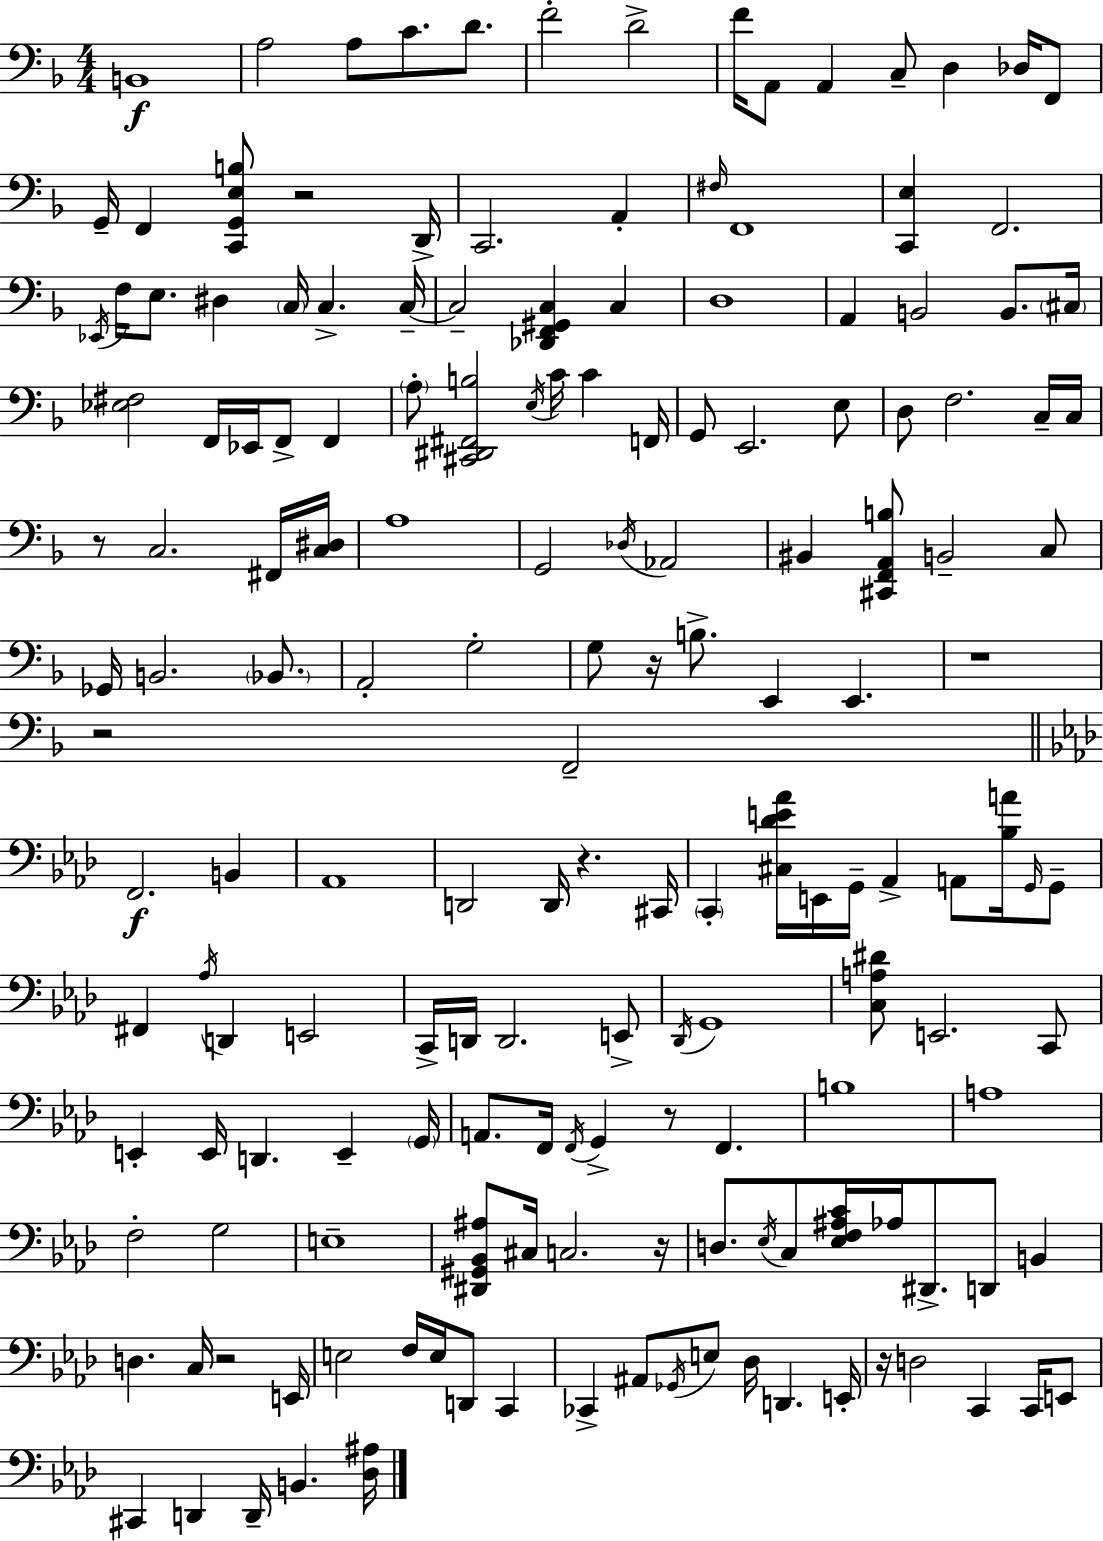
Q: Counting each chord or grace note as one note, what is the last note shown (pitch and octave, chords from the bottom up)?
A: [Db3,A#3]